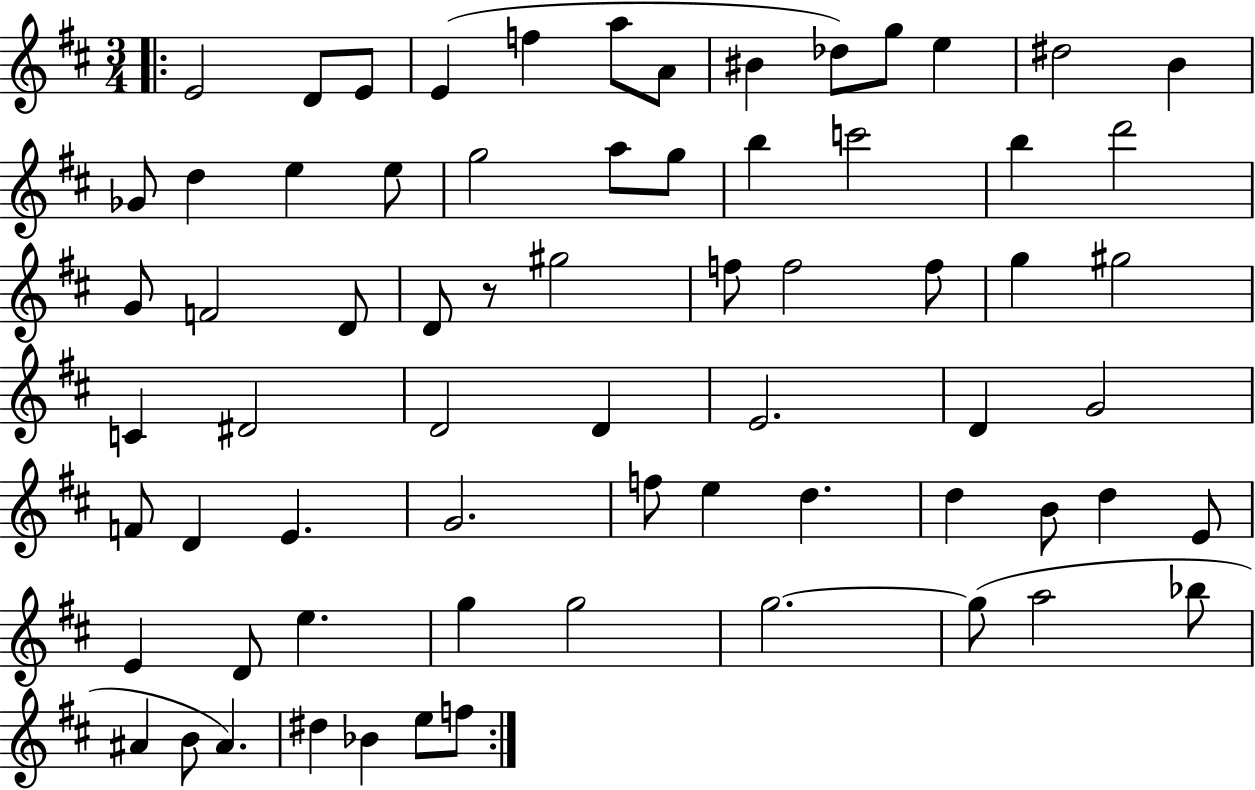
{
  \clef treble
  \numericTimeSignature
  \time 3/4
  \key d \major
  \repeat volta 2 { \bar ".|:" e'2 d'8 e'8 | e'4( f''4 a''8 a'8 | bis'4 des''8) g''8 e''4 | dis''2 b'4 | \break ges'8 d''4 e''4 e''8 | g''2 a''8 g''8 | b''4 c'''2 | b''4 d'''2 | \break g'8 f'2 d'8 | d'8 r8 gis''2 | f''8 f''2 f''8 | g''4 gis''2 | \break c'4 dis'2 | d'2 d'4 | e'2. | d'4 g'2 | \break f'8 d'4 e'4. | g'2. | f''8 e''4 d''4. | d''4 b'8 d''4 e'8 | \break e'4 d'8 e''4. | g''4 g''2 | g''2.~ | g''8( a''2 bes''8 | \break ais'4 b'8 ais'4.) | dis''4 bes'4 e''8 f''8 | }
}